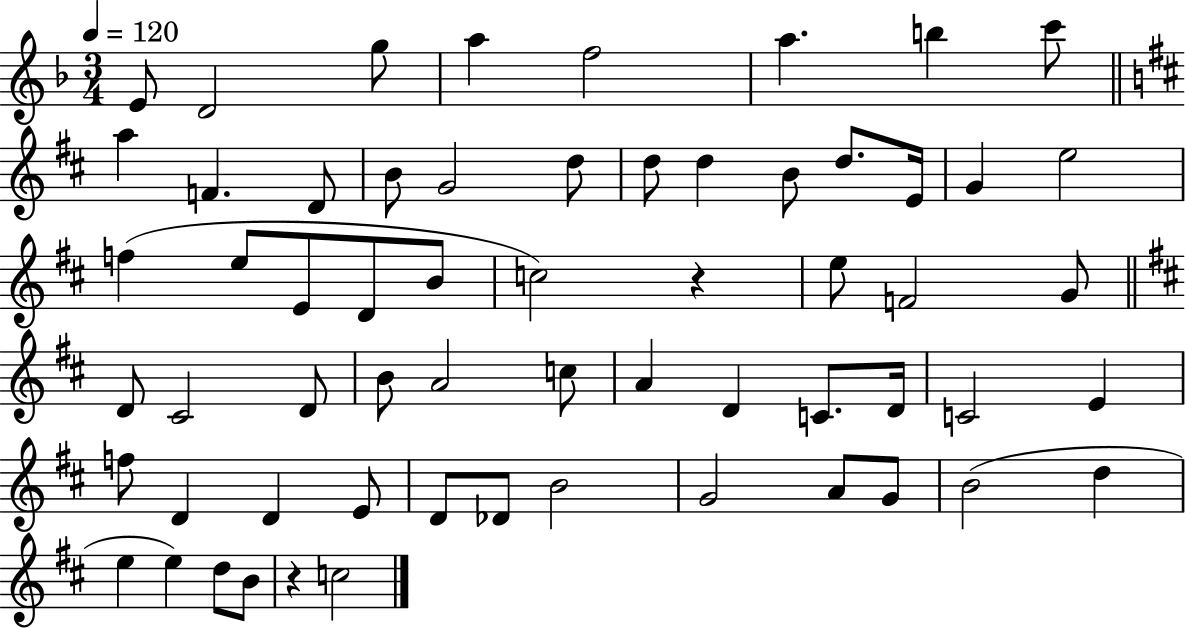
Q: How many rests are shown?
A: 2